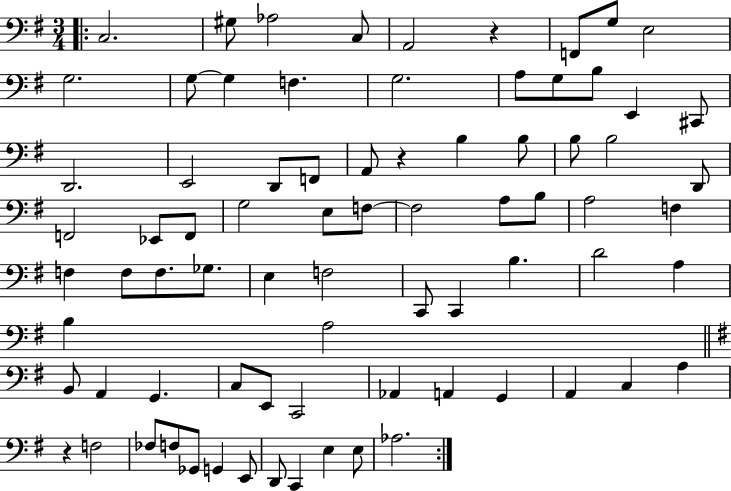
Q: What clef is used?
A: bass